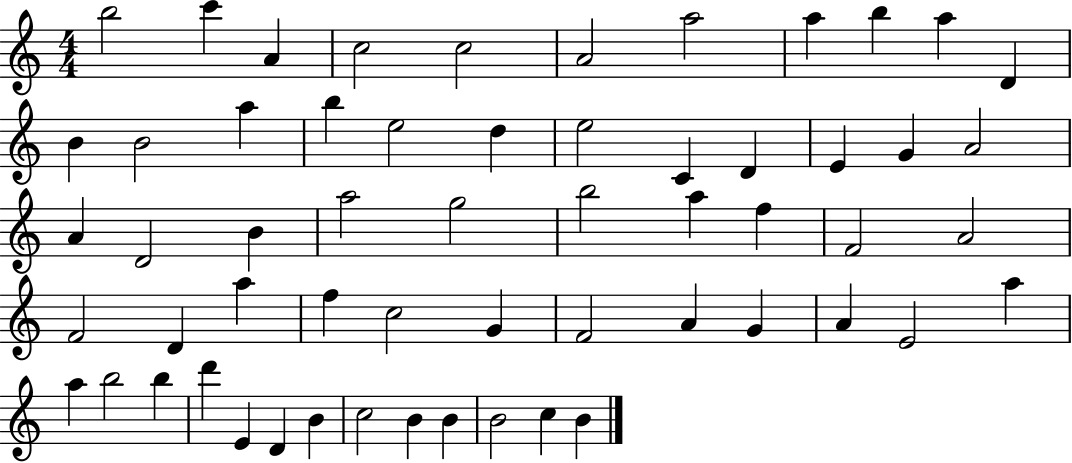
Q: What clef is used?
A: treble